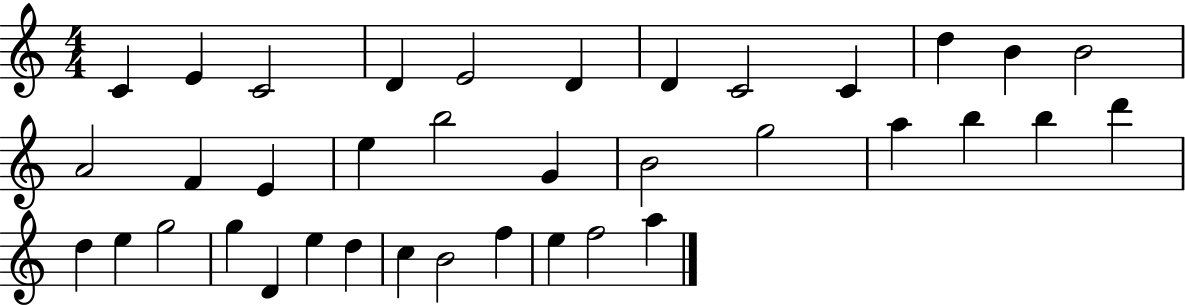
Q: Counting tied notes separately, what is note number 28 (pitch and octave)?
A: G5